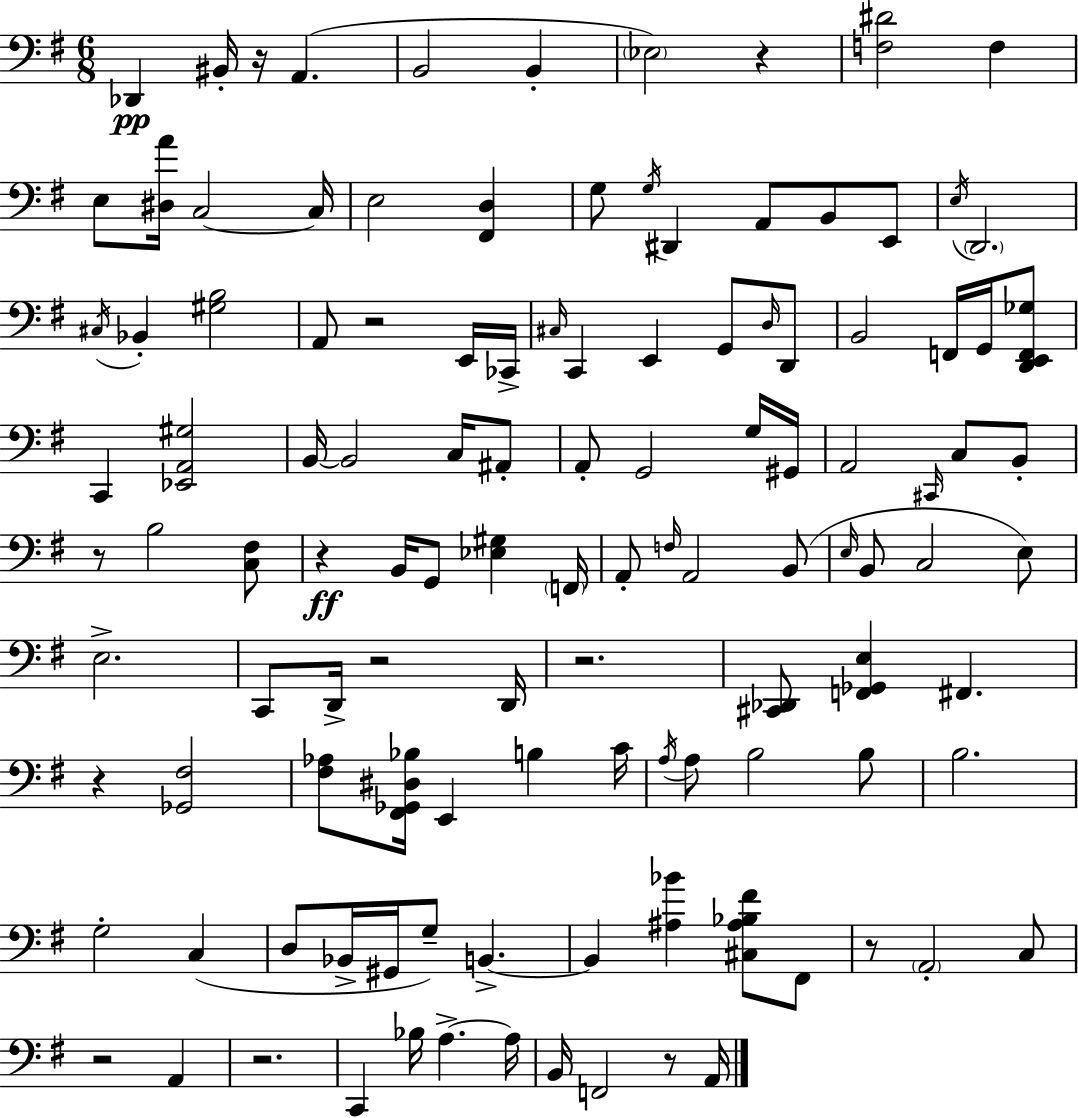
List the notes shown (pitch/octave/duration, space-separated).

Db2/q B#2/s R/s A2/q. B2/h B2/q Eb3/h R/q [F3,D#4]/h F3/q E3/e [D#3,A4]/s C3/h C3/s E3/h [F#2,D3]/q G3/e {G3/s} D#2/q A2/e B2/e E2/e {E3/s} D2/h. {C#3/s} Bb2/q [G#3,B3]/h A2/e R/h E2/s Cb2/s {C#3/s} C2/q E2/q G2/e {D3/s} D2/e B2/h F2/s G2/s [D2,E2,F2,Gb3]/e C2/q [Eb2,A2,G#3]/h B2/s B2/h C3/s A#2/e A2/e G2/h G3/s G#2/s A2/h {C#2/s} C3/e B2/e R/e B3/h [C3,F#3]/e R/q B2/s G2/e [Eb3,G#3]/q F2/s A2/e {F3/s} A2/h B2/e {E3/s} B2/e C3/h E3/e E3/h. C2/e D2/s R/h D2/s R/h. [C#2,Db2]/e [F2,Gb2,E3]/q F#2/q. R/q [Gb2,F#3]/h [F#3,Ab3]/e [F#2,Gb2,D#3,Bb3]/s E2/q B3/q C4/s {A3/s} A3/e B3/h B3/e B3/h. G3/h C3/q D3/e Bb2/s G#2/s G3/e B2/q. B2/q [A#3,Bb4]/q [C#3,A#3,Bb3,F#4]/e F#2/e R/e A2/h C3/e R/h A2/q R/h. C2/q Bb3/s A3/q. A3/s B2/s F2/h R/e A2/s